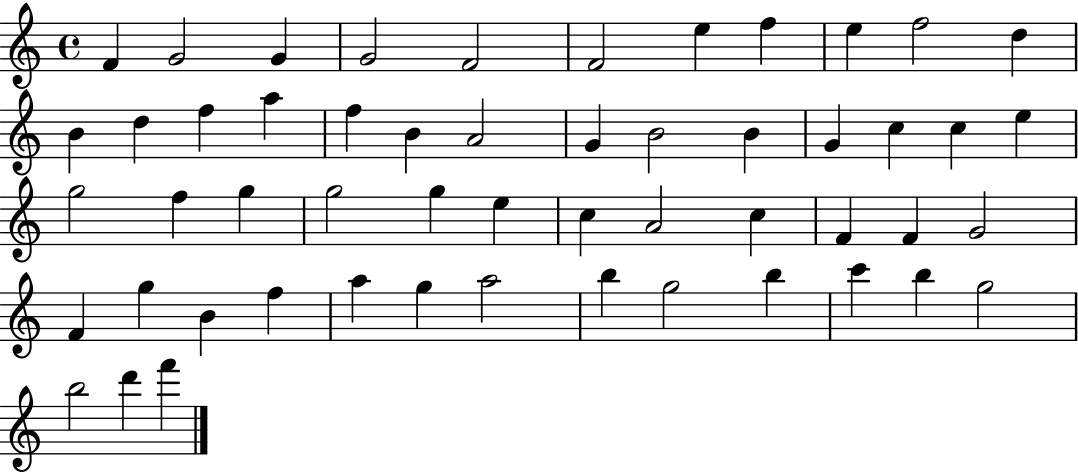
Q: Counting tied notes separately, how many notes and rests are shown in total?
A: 53